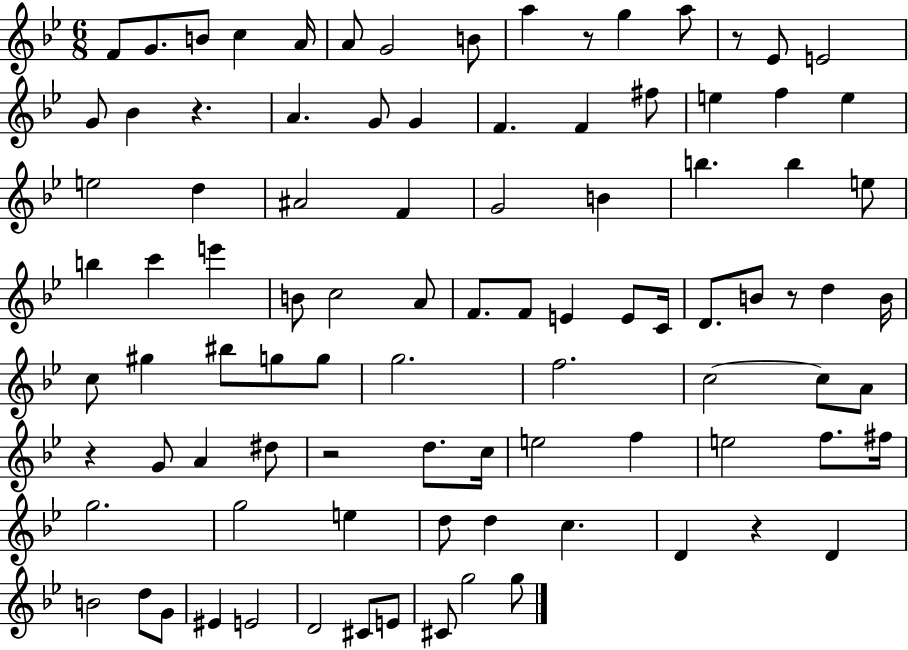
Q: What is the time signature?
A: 6/8